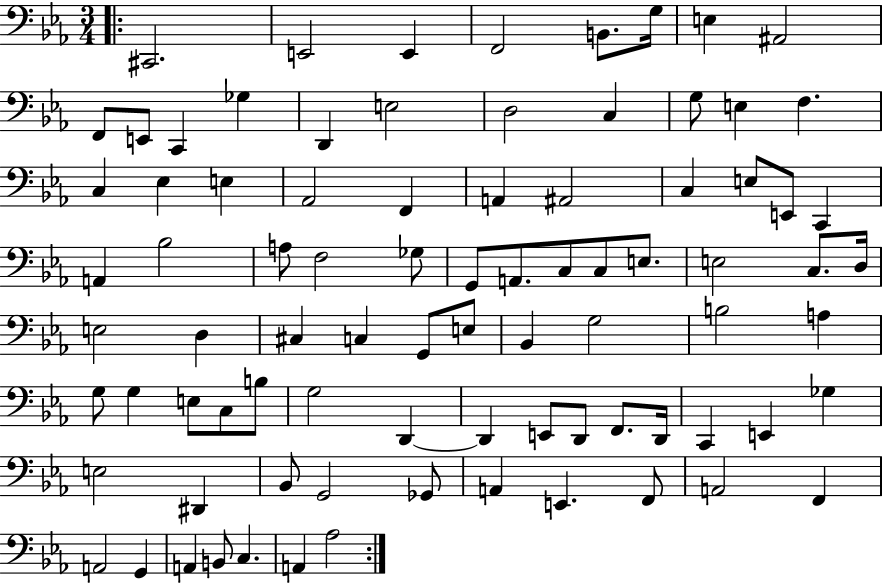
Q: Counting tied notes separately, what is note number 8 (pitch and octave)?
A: A#2